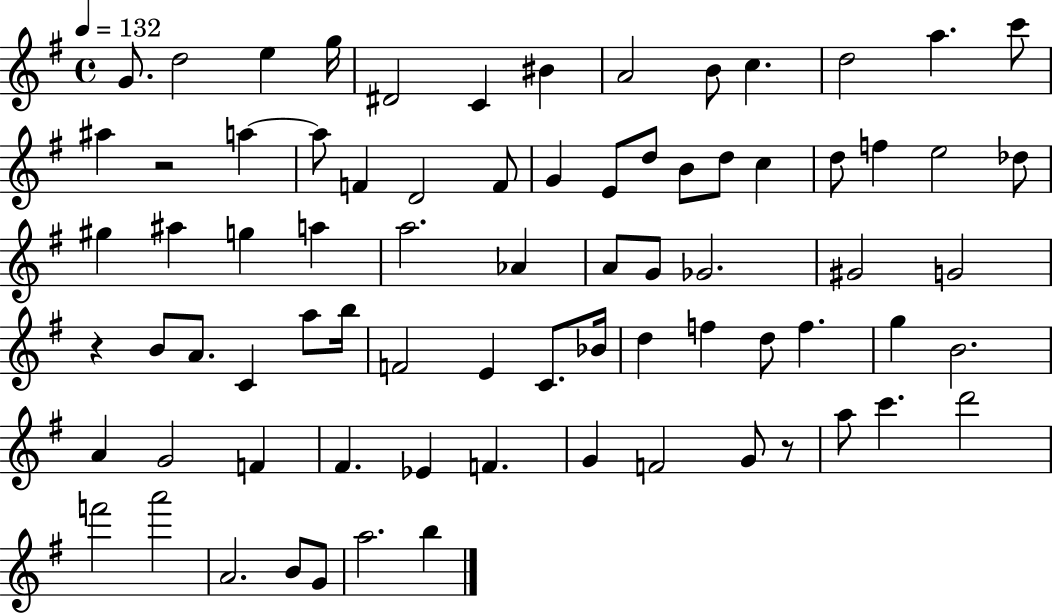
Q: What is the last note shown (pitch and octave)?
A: B5